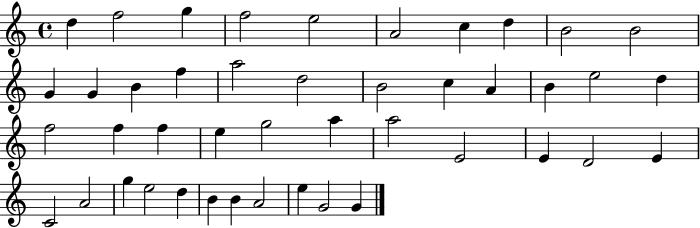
D5/q F5/h G5/q F5/h E5/h A4/h C5/q D5/q B4/h B4/h G4/q G4/q B4/q F5/q A5/h D5/h B4/h C5/q A4/q B4/q E5/h D5/q F5/h F5/q F5/q E5/q G5/h A5/q A5/h E4/h E4/q D4/h E4/q C4/h A4/h G5/q E5/h D5/q B4/q B4/q A4/h E5/q G4/h G4/q